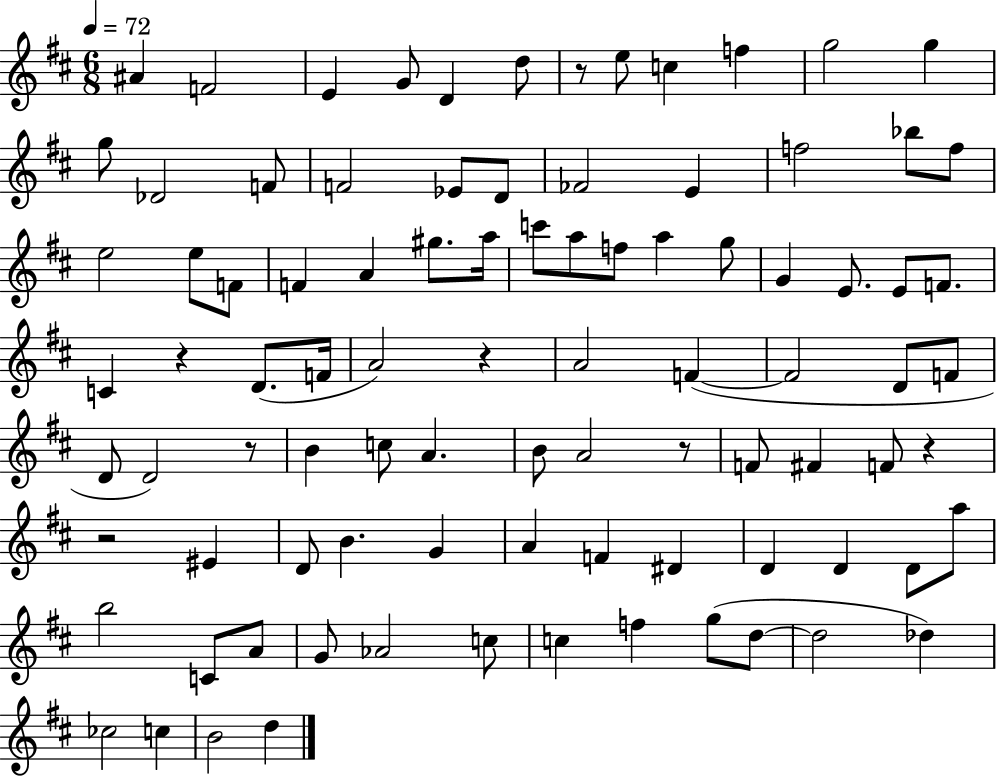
X:1
T:
M:6/8
L:1/8
Q:1/4=72
K:D
^A2 =F4 | E2 G D2 d | z e =c2 =f2 | g4 g2 |
g _D4 =F | =F4 _E D | _F4 E2 | =f4 _b =f |
e4 e =F | =F2 A2 ^g3/2 a/2 | =c' a =f a2 g | G2 E3/2 E =F3/2 |
=C2 z2 (D3/2 =F/2 | A4) z2 | A4 (=F2- | =F4 D =F |
D D4) z | B2 =c A3 | B A4 z | =F ^F2 =F z2 |
z4 ^E2 | D B3 G2 | A2 =F2 ^D2 | D2 D2 D a |
b4 =C A | G _A4 =c | =c2 =f2 (g d- | d4 _d2) |
_c4 =c2 | B4 d2 |]